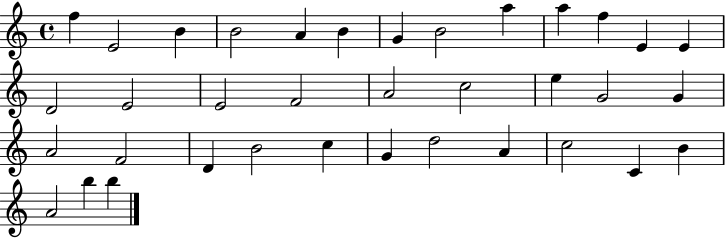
{
  \clef treble
  \time 4/4
  \defaultTimeSignature
  \key c \major
  f''4 e'2 b'4 | b'2 a'4 b'4 | g'4 b'2 a''4 | a''4 f''4 e'4 e'4 | \break d'2 e'2 | e'2 f'2 | a'2 c''2 | e''4 g'2 g'4 | \break a'2 f'2 | d'4 b'2 c''4 | g'4 d''2 a'4 | c''2 c'4 b'4 | \break a'2 b''4 b''4 | \bar "|."
}